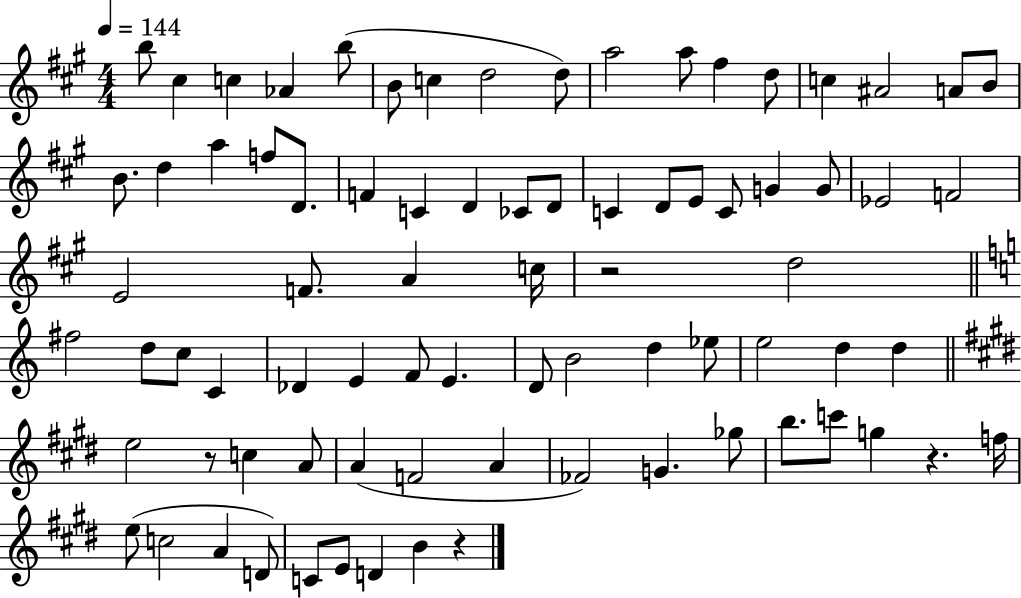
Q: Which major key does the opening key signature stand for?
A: A major